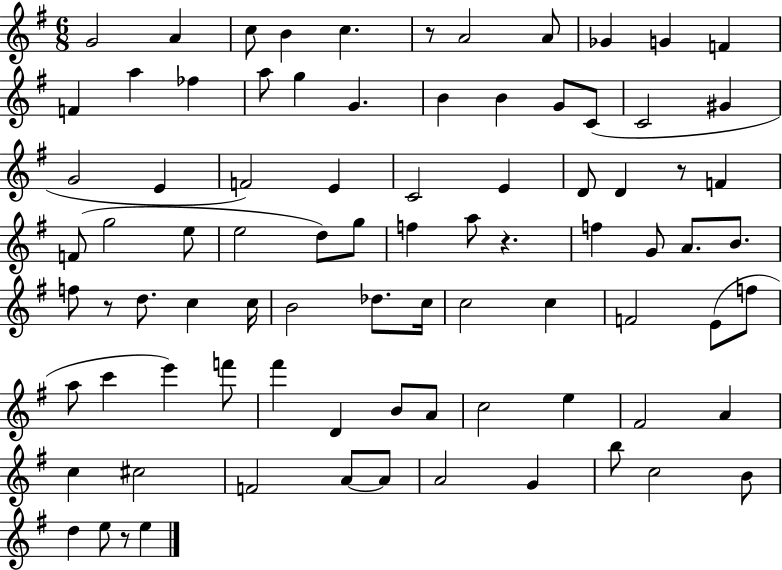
X:1
T:
M:6/8
L:1/8
K:G
G4 A2 | c B2 c3 | z A4 A | _G2 =G2 =F2 |
=F2 a2 _f2 | a g2 G3 | B2 B2 G (C | C4 ^G2 |
G4 E2 | =F4) E2 | C4 E2 | D D2 z =F2 |
(=F g4 e | e4 d) g | =f2 a z3 | =f2 G A3/2 B3/2 |
=f z d3/2 c2 c/2 | B4 _d3/2 c/2 | c4 c2 | =F4 (E =f |
a c'2 e'2) =f' | f'2 D2 B A | c4 e2 | F4 A2 |
c2 ^c4 | =F4 A- A | A4 G2 | b c4 B |
d2 e z e2 |]